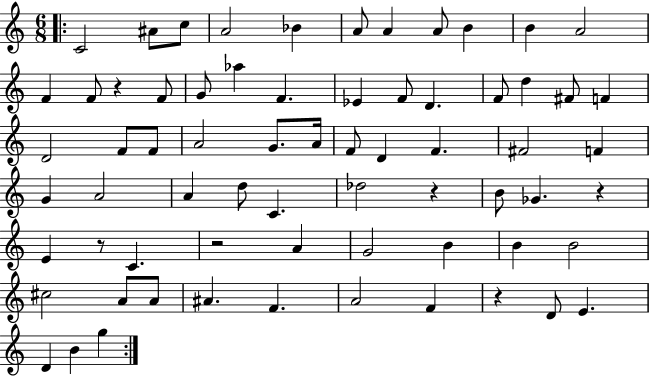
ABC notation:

X:1
T:
M:6/8
L:1/8
K:C
|: C4 ^A c | A4 _B2 | A A2 A B2 | B2 A4 |
F2 F z2 F | G _a2 F3 | _E2 F D3 | F d2 ^F =F2 |
D4 F F | A4 G3/2 A/2 | F D2 F3 | ^F4 =F2 |
G2 A4 | A2 d C3 | _d4 z2 | B _G3 z2 |
E2 z C3 | z4 A2 | G4 B2 | B2 B4 |
^c4 A A | ^A3 F3 | A4 F2 | z2 D E3 |
D2 B2 g2 :|